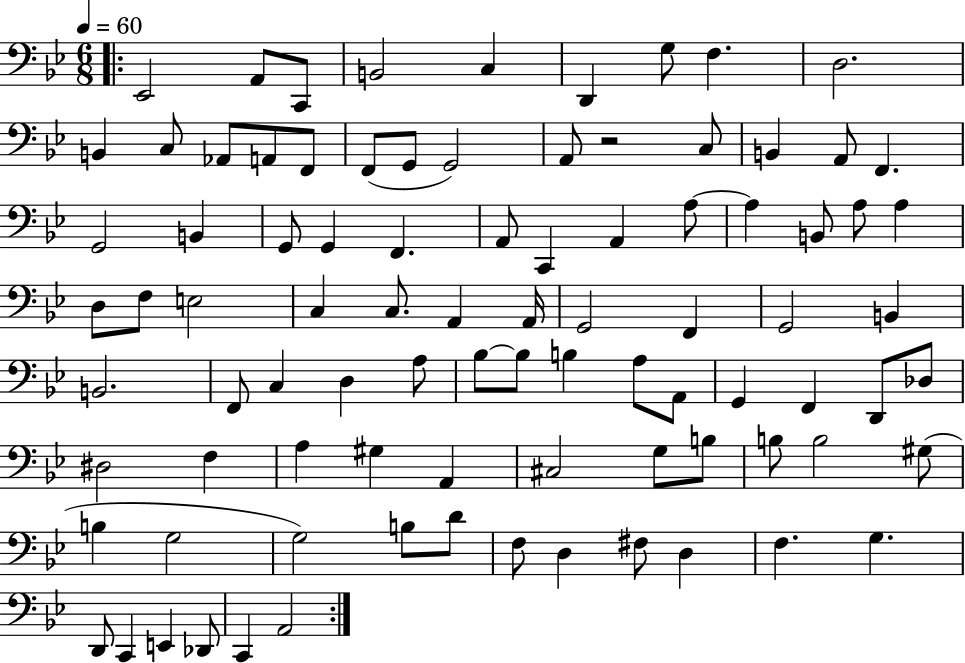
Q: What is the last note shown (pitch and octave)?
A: A2